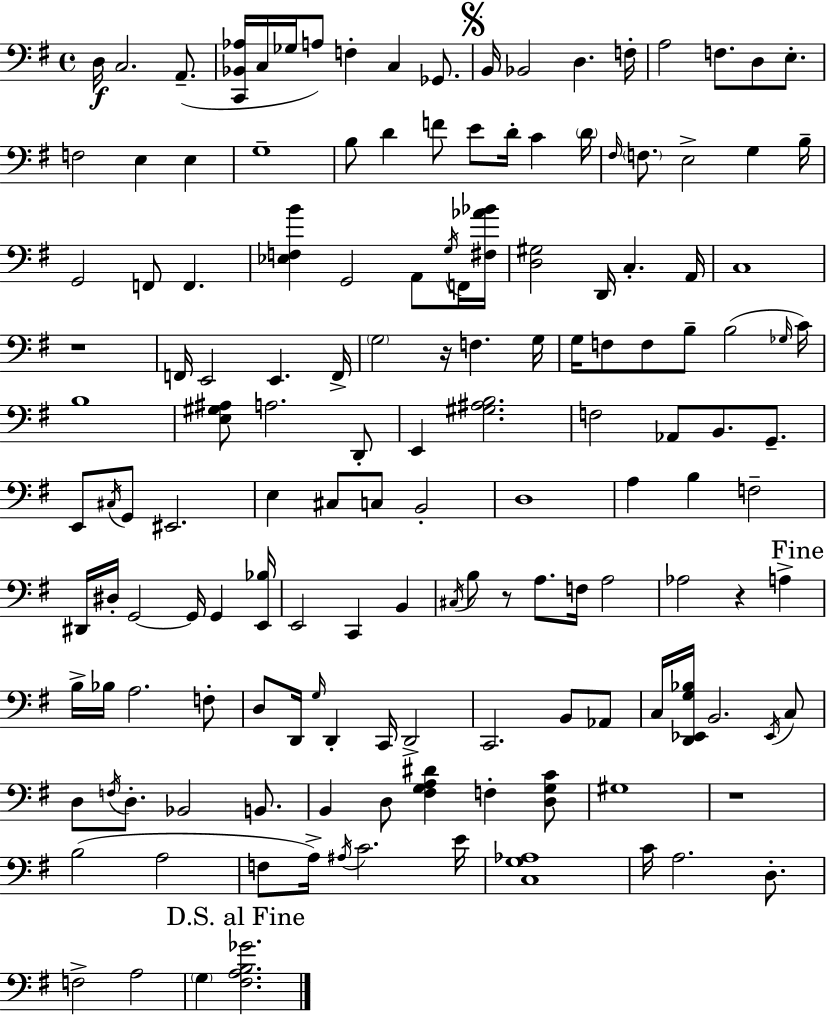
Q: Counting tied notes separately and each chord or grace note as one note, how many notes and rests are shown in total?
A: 149